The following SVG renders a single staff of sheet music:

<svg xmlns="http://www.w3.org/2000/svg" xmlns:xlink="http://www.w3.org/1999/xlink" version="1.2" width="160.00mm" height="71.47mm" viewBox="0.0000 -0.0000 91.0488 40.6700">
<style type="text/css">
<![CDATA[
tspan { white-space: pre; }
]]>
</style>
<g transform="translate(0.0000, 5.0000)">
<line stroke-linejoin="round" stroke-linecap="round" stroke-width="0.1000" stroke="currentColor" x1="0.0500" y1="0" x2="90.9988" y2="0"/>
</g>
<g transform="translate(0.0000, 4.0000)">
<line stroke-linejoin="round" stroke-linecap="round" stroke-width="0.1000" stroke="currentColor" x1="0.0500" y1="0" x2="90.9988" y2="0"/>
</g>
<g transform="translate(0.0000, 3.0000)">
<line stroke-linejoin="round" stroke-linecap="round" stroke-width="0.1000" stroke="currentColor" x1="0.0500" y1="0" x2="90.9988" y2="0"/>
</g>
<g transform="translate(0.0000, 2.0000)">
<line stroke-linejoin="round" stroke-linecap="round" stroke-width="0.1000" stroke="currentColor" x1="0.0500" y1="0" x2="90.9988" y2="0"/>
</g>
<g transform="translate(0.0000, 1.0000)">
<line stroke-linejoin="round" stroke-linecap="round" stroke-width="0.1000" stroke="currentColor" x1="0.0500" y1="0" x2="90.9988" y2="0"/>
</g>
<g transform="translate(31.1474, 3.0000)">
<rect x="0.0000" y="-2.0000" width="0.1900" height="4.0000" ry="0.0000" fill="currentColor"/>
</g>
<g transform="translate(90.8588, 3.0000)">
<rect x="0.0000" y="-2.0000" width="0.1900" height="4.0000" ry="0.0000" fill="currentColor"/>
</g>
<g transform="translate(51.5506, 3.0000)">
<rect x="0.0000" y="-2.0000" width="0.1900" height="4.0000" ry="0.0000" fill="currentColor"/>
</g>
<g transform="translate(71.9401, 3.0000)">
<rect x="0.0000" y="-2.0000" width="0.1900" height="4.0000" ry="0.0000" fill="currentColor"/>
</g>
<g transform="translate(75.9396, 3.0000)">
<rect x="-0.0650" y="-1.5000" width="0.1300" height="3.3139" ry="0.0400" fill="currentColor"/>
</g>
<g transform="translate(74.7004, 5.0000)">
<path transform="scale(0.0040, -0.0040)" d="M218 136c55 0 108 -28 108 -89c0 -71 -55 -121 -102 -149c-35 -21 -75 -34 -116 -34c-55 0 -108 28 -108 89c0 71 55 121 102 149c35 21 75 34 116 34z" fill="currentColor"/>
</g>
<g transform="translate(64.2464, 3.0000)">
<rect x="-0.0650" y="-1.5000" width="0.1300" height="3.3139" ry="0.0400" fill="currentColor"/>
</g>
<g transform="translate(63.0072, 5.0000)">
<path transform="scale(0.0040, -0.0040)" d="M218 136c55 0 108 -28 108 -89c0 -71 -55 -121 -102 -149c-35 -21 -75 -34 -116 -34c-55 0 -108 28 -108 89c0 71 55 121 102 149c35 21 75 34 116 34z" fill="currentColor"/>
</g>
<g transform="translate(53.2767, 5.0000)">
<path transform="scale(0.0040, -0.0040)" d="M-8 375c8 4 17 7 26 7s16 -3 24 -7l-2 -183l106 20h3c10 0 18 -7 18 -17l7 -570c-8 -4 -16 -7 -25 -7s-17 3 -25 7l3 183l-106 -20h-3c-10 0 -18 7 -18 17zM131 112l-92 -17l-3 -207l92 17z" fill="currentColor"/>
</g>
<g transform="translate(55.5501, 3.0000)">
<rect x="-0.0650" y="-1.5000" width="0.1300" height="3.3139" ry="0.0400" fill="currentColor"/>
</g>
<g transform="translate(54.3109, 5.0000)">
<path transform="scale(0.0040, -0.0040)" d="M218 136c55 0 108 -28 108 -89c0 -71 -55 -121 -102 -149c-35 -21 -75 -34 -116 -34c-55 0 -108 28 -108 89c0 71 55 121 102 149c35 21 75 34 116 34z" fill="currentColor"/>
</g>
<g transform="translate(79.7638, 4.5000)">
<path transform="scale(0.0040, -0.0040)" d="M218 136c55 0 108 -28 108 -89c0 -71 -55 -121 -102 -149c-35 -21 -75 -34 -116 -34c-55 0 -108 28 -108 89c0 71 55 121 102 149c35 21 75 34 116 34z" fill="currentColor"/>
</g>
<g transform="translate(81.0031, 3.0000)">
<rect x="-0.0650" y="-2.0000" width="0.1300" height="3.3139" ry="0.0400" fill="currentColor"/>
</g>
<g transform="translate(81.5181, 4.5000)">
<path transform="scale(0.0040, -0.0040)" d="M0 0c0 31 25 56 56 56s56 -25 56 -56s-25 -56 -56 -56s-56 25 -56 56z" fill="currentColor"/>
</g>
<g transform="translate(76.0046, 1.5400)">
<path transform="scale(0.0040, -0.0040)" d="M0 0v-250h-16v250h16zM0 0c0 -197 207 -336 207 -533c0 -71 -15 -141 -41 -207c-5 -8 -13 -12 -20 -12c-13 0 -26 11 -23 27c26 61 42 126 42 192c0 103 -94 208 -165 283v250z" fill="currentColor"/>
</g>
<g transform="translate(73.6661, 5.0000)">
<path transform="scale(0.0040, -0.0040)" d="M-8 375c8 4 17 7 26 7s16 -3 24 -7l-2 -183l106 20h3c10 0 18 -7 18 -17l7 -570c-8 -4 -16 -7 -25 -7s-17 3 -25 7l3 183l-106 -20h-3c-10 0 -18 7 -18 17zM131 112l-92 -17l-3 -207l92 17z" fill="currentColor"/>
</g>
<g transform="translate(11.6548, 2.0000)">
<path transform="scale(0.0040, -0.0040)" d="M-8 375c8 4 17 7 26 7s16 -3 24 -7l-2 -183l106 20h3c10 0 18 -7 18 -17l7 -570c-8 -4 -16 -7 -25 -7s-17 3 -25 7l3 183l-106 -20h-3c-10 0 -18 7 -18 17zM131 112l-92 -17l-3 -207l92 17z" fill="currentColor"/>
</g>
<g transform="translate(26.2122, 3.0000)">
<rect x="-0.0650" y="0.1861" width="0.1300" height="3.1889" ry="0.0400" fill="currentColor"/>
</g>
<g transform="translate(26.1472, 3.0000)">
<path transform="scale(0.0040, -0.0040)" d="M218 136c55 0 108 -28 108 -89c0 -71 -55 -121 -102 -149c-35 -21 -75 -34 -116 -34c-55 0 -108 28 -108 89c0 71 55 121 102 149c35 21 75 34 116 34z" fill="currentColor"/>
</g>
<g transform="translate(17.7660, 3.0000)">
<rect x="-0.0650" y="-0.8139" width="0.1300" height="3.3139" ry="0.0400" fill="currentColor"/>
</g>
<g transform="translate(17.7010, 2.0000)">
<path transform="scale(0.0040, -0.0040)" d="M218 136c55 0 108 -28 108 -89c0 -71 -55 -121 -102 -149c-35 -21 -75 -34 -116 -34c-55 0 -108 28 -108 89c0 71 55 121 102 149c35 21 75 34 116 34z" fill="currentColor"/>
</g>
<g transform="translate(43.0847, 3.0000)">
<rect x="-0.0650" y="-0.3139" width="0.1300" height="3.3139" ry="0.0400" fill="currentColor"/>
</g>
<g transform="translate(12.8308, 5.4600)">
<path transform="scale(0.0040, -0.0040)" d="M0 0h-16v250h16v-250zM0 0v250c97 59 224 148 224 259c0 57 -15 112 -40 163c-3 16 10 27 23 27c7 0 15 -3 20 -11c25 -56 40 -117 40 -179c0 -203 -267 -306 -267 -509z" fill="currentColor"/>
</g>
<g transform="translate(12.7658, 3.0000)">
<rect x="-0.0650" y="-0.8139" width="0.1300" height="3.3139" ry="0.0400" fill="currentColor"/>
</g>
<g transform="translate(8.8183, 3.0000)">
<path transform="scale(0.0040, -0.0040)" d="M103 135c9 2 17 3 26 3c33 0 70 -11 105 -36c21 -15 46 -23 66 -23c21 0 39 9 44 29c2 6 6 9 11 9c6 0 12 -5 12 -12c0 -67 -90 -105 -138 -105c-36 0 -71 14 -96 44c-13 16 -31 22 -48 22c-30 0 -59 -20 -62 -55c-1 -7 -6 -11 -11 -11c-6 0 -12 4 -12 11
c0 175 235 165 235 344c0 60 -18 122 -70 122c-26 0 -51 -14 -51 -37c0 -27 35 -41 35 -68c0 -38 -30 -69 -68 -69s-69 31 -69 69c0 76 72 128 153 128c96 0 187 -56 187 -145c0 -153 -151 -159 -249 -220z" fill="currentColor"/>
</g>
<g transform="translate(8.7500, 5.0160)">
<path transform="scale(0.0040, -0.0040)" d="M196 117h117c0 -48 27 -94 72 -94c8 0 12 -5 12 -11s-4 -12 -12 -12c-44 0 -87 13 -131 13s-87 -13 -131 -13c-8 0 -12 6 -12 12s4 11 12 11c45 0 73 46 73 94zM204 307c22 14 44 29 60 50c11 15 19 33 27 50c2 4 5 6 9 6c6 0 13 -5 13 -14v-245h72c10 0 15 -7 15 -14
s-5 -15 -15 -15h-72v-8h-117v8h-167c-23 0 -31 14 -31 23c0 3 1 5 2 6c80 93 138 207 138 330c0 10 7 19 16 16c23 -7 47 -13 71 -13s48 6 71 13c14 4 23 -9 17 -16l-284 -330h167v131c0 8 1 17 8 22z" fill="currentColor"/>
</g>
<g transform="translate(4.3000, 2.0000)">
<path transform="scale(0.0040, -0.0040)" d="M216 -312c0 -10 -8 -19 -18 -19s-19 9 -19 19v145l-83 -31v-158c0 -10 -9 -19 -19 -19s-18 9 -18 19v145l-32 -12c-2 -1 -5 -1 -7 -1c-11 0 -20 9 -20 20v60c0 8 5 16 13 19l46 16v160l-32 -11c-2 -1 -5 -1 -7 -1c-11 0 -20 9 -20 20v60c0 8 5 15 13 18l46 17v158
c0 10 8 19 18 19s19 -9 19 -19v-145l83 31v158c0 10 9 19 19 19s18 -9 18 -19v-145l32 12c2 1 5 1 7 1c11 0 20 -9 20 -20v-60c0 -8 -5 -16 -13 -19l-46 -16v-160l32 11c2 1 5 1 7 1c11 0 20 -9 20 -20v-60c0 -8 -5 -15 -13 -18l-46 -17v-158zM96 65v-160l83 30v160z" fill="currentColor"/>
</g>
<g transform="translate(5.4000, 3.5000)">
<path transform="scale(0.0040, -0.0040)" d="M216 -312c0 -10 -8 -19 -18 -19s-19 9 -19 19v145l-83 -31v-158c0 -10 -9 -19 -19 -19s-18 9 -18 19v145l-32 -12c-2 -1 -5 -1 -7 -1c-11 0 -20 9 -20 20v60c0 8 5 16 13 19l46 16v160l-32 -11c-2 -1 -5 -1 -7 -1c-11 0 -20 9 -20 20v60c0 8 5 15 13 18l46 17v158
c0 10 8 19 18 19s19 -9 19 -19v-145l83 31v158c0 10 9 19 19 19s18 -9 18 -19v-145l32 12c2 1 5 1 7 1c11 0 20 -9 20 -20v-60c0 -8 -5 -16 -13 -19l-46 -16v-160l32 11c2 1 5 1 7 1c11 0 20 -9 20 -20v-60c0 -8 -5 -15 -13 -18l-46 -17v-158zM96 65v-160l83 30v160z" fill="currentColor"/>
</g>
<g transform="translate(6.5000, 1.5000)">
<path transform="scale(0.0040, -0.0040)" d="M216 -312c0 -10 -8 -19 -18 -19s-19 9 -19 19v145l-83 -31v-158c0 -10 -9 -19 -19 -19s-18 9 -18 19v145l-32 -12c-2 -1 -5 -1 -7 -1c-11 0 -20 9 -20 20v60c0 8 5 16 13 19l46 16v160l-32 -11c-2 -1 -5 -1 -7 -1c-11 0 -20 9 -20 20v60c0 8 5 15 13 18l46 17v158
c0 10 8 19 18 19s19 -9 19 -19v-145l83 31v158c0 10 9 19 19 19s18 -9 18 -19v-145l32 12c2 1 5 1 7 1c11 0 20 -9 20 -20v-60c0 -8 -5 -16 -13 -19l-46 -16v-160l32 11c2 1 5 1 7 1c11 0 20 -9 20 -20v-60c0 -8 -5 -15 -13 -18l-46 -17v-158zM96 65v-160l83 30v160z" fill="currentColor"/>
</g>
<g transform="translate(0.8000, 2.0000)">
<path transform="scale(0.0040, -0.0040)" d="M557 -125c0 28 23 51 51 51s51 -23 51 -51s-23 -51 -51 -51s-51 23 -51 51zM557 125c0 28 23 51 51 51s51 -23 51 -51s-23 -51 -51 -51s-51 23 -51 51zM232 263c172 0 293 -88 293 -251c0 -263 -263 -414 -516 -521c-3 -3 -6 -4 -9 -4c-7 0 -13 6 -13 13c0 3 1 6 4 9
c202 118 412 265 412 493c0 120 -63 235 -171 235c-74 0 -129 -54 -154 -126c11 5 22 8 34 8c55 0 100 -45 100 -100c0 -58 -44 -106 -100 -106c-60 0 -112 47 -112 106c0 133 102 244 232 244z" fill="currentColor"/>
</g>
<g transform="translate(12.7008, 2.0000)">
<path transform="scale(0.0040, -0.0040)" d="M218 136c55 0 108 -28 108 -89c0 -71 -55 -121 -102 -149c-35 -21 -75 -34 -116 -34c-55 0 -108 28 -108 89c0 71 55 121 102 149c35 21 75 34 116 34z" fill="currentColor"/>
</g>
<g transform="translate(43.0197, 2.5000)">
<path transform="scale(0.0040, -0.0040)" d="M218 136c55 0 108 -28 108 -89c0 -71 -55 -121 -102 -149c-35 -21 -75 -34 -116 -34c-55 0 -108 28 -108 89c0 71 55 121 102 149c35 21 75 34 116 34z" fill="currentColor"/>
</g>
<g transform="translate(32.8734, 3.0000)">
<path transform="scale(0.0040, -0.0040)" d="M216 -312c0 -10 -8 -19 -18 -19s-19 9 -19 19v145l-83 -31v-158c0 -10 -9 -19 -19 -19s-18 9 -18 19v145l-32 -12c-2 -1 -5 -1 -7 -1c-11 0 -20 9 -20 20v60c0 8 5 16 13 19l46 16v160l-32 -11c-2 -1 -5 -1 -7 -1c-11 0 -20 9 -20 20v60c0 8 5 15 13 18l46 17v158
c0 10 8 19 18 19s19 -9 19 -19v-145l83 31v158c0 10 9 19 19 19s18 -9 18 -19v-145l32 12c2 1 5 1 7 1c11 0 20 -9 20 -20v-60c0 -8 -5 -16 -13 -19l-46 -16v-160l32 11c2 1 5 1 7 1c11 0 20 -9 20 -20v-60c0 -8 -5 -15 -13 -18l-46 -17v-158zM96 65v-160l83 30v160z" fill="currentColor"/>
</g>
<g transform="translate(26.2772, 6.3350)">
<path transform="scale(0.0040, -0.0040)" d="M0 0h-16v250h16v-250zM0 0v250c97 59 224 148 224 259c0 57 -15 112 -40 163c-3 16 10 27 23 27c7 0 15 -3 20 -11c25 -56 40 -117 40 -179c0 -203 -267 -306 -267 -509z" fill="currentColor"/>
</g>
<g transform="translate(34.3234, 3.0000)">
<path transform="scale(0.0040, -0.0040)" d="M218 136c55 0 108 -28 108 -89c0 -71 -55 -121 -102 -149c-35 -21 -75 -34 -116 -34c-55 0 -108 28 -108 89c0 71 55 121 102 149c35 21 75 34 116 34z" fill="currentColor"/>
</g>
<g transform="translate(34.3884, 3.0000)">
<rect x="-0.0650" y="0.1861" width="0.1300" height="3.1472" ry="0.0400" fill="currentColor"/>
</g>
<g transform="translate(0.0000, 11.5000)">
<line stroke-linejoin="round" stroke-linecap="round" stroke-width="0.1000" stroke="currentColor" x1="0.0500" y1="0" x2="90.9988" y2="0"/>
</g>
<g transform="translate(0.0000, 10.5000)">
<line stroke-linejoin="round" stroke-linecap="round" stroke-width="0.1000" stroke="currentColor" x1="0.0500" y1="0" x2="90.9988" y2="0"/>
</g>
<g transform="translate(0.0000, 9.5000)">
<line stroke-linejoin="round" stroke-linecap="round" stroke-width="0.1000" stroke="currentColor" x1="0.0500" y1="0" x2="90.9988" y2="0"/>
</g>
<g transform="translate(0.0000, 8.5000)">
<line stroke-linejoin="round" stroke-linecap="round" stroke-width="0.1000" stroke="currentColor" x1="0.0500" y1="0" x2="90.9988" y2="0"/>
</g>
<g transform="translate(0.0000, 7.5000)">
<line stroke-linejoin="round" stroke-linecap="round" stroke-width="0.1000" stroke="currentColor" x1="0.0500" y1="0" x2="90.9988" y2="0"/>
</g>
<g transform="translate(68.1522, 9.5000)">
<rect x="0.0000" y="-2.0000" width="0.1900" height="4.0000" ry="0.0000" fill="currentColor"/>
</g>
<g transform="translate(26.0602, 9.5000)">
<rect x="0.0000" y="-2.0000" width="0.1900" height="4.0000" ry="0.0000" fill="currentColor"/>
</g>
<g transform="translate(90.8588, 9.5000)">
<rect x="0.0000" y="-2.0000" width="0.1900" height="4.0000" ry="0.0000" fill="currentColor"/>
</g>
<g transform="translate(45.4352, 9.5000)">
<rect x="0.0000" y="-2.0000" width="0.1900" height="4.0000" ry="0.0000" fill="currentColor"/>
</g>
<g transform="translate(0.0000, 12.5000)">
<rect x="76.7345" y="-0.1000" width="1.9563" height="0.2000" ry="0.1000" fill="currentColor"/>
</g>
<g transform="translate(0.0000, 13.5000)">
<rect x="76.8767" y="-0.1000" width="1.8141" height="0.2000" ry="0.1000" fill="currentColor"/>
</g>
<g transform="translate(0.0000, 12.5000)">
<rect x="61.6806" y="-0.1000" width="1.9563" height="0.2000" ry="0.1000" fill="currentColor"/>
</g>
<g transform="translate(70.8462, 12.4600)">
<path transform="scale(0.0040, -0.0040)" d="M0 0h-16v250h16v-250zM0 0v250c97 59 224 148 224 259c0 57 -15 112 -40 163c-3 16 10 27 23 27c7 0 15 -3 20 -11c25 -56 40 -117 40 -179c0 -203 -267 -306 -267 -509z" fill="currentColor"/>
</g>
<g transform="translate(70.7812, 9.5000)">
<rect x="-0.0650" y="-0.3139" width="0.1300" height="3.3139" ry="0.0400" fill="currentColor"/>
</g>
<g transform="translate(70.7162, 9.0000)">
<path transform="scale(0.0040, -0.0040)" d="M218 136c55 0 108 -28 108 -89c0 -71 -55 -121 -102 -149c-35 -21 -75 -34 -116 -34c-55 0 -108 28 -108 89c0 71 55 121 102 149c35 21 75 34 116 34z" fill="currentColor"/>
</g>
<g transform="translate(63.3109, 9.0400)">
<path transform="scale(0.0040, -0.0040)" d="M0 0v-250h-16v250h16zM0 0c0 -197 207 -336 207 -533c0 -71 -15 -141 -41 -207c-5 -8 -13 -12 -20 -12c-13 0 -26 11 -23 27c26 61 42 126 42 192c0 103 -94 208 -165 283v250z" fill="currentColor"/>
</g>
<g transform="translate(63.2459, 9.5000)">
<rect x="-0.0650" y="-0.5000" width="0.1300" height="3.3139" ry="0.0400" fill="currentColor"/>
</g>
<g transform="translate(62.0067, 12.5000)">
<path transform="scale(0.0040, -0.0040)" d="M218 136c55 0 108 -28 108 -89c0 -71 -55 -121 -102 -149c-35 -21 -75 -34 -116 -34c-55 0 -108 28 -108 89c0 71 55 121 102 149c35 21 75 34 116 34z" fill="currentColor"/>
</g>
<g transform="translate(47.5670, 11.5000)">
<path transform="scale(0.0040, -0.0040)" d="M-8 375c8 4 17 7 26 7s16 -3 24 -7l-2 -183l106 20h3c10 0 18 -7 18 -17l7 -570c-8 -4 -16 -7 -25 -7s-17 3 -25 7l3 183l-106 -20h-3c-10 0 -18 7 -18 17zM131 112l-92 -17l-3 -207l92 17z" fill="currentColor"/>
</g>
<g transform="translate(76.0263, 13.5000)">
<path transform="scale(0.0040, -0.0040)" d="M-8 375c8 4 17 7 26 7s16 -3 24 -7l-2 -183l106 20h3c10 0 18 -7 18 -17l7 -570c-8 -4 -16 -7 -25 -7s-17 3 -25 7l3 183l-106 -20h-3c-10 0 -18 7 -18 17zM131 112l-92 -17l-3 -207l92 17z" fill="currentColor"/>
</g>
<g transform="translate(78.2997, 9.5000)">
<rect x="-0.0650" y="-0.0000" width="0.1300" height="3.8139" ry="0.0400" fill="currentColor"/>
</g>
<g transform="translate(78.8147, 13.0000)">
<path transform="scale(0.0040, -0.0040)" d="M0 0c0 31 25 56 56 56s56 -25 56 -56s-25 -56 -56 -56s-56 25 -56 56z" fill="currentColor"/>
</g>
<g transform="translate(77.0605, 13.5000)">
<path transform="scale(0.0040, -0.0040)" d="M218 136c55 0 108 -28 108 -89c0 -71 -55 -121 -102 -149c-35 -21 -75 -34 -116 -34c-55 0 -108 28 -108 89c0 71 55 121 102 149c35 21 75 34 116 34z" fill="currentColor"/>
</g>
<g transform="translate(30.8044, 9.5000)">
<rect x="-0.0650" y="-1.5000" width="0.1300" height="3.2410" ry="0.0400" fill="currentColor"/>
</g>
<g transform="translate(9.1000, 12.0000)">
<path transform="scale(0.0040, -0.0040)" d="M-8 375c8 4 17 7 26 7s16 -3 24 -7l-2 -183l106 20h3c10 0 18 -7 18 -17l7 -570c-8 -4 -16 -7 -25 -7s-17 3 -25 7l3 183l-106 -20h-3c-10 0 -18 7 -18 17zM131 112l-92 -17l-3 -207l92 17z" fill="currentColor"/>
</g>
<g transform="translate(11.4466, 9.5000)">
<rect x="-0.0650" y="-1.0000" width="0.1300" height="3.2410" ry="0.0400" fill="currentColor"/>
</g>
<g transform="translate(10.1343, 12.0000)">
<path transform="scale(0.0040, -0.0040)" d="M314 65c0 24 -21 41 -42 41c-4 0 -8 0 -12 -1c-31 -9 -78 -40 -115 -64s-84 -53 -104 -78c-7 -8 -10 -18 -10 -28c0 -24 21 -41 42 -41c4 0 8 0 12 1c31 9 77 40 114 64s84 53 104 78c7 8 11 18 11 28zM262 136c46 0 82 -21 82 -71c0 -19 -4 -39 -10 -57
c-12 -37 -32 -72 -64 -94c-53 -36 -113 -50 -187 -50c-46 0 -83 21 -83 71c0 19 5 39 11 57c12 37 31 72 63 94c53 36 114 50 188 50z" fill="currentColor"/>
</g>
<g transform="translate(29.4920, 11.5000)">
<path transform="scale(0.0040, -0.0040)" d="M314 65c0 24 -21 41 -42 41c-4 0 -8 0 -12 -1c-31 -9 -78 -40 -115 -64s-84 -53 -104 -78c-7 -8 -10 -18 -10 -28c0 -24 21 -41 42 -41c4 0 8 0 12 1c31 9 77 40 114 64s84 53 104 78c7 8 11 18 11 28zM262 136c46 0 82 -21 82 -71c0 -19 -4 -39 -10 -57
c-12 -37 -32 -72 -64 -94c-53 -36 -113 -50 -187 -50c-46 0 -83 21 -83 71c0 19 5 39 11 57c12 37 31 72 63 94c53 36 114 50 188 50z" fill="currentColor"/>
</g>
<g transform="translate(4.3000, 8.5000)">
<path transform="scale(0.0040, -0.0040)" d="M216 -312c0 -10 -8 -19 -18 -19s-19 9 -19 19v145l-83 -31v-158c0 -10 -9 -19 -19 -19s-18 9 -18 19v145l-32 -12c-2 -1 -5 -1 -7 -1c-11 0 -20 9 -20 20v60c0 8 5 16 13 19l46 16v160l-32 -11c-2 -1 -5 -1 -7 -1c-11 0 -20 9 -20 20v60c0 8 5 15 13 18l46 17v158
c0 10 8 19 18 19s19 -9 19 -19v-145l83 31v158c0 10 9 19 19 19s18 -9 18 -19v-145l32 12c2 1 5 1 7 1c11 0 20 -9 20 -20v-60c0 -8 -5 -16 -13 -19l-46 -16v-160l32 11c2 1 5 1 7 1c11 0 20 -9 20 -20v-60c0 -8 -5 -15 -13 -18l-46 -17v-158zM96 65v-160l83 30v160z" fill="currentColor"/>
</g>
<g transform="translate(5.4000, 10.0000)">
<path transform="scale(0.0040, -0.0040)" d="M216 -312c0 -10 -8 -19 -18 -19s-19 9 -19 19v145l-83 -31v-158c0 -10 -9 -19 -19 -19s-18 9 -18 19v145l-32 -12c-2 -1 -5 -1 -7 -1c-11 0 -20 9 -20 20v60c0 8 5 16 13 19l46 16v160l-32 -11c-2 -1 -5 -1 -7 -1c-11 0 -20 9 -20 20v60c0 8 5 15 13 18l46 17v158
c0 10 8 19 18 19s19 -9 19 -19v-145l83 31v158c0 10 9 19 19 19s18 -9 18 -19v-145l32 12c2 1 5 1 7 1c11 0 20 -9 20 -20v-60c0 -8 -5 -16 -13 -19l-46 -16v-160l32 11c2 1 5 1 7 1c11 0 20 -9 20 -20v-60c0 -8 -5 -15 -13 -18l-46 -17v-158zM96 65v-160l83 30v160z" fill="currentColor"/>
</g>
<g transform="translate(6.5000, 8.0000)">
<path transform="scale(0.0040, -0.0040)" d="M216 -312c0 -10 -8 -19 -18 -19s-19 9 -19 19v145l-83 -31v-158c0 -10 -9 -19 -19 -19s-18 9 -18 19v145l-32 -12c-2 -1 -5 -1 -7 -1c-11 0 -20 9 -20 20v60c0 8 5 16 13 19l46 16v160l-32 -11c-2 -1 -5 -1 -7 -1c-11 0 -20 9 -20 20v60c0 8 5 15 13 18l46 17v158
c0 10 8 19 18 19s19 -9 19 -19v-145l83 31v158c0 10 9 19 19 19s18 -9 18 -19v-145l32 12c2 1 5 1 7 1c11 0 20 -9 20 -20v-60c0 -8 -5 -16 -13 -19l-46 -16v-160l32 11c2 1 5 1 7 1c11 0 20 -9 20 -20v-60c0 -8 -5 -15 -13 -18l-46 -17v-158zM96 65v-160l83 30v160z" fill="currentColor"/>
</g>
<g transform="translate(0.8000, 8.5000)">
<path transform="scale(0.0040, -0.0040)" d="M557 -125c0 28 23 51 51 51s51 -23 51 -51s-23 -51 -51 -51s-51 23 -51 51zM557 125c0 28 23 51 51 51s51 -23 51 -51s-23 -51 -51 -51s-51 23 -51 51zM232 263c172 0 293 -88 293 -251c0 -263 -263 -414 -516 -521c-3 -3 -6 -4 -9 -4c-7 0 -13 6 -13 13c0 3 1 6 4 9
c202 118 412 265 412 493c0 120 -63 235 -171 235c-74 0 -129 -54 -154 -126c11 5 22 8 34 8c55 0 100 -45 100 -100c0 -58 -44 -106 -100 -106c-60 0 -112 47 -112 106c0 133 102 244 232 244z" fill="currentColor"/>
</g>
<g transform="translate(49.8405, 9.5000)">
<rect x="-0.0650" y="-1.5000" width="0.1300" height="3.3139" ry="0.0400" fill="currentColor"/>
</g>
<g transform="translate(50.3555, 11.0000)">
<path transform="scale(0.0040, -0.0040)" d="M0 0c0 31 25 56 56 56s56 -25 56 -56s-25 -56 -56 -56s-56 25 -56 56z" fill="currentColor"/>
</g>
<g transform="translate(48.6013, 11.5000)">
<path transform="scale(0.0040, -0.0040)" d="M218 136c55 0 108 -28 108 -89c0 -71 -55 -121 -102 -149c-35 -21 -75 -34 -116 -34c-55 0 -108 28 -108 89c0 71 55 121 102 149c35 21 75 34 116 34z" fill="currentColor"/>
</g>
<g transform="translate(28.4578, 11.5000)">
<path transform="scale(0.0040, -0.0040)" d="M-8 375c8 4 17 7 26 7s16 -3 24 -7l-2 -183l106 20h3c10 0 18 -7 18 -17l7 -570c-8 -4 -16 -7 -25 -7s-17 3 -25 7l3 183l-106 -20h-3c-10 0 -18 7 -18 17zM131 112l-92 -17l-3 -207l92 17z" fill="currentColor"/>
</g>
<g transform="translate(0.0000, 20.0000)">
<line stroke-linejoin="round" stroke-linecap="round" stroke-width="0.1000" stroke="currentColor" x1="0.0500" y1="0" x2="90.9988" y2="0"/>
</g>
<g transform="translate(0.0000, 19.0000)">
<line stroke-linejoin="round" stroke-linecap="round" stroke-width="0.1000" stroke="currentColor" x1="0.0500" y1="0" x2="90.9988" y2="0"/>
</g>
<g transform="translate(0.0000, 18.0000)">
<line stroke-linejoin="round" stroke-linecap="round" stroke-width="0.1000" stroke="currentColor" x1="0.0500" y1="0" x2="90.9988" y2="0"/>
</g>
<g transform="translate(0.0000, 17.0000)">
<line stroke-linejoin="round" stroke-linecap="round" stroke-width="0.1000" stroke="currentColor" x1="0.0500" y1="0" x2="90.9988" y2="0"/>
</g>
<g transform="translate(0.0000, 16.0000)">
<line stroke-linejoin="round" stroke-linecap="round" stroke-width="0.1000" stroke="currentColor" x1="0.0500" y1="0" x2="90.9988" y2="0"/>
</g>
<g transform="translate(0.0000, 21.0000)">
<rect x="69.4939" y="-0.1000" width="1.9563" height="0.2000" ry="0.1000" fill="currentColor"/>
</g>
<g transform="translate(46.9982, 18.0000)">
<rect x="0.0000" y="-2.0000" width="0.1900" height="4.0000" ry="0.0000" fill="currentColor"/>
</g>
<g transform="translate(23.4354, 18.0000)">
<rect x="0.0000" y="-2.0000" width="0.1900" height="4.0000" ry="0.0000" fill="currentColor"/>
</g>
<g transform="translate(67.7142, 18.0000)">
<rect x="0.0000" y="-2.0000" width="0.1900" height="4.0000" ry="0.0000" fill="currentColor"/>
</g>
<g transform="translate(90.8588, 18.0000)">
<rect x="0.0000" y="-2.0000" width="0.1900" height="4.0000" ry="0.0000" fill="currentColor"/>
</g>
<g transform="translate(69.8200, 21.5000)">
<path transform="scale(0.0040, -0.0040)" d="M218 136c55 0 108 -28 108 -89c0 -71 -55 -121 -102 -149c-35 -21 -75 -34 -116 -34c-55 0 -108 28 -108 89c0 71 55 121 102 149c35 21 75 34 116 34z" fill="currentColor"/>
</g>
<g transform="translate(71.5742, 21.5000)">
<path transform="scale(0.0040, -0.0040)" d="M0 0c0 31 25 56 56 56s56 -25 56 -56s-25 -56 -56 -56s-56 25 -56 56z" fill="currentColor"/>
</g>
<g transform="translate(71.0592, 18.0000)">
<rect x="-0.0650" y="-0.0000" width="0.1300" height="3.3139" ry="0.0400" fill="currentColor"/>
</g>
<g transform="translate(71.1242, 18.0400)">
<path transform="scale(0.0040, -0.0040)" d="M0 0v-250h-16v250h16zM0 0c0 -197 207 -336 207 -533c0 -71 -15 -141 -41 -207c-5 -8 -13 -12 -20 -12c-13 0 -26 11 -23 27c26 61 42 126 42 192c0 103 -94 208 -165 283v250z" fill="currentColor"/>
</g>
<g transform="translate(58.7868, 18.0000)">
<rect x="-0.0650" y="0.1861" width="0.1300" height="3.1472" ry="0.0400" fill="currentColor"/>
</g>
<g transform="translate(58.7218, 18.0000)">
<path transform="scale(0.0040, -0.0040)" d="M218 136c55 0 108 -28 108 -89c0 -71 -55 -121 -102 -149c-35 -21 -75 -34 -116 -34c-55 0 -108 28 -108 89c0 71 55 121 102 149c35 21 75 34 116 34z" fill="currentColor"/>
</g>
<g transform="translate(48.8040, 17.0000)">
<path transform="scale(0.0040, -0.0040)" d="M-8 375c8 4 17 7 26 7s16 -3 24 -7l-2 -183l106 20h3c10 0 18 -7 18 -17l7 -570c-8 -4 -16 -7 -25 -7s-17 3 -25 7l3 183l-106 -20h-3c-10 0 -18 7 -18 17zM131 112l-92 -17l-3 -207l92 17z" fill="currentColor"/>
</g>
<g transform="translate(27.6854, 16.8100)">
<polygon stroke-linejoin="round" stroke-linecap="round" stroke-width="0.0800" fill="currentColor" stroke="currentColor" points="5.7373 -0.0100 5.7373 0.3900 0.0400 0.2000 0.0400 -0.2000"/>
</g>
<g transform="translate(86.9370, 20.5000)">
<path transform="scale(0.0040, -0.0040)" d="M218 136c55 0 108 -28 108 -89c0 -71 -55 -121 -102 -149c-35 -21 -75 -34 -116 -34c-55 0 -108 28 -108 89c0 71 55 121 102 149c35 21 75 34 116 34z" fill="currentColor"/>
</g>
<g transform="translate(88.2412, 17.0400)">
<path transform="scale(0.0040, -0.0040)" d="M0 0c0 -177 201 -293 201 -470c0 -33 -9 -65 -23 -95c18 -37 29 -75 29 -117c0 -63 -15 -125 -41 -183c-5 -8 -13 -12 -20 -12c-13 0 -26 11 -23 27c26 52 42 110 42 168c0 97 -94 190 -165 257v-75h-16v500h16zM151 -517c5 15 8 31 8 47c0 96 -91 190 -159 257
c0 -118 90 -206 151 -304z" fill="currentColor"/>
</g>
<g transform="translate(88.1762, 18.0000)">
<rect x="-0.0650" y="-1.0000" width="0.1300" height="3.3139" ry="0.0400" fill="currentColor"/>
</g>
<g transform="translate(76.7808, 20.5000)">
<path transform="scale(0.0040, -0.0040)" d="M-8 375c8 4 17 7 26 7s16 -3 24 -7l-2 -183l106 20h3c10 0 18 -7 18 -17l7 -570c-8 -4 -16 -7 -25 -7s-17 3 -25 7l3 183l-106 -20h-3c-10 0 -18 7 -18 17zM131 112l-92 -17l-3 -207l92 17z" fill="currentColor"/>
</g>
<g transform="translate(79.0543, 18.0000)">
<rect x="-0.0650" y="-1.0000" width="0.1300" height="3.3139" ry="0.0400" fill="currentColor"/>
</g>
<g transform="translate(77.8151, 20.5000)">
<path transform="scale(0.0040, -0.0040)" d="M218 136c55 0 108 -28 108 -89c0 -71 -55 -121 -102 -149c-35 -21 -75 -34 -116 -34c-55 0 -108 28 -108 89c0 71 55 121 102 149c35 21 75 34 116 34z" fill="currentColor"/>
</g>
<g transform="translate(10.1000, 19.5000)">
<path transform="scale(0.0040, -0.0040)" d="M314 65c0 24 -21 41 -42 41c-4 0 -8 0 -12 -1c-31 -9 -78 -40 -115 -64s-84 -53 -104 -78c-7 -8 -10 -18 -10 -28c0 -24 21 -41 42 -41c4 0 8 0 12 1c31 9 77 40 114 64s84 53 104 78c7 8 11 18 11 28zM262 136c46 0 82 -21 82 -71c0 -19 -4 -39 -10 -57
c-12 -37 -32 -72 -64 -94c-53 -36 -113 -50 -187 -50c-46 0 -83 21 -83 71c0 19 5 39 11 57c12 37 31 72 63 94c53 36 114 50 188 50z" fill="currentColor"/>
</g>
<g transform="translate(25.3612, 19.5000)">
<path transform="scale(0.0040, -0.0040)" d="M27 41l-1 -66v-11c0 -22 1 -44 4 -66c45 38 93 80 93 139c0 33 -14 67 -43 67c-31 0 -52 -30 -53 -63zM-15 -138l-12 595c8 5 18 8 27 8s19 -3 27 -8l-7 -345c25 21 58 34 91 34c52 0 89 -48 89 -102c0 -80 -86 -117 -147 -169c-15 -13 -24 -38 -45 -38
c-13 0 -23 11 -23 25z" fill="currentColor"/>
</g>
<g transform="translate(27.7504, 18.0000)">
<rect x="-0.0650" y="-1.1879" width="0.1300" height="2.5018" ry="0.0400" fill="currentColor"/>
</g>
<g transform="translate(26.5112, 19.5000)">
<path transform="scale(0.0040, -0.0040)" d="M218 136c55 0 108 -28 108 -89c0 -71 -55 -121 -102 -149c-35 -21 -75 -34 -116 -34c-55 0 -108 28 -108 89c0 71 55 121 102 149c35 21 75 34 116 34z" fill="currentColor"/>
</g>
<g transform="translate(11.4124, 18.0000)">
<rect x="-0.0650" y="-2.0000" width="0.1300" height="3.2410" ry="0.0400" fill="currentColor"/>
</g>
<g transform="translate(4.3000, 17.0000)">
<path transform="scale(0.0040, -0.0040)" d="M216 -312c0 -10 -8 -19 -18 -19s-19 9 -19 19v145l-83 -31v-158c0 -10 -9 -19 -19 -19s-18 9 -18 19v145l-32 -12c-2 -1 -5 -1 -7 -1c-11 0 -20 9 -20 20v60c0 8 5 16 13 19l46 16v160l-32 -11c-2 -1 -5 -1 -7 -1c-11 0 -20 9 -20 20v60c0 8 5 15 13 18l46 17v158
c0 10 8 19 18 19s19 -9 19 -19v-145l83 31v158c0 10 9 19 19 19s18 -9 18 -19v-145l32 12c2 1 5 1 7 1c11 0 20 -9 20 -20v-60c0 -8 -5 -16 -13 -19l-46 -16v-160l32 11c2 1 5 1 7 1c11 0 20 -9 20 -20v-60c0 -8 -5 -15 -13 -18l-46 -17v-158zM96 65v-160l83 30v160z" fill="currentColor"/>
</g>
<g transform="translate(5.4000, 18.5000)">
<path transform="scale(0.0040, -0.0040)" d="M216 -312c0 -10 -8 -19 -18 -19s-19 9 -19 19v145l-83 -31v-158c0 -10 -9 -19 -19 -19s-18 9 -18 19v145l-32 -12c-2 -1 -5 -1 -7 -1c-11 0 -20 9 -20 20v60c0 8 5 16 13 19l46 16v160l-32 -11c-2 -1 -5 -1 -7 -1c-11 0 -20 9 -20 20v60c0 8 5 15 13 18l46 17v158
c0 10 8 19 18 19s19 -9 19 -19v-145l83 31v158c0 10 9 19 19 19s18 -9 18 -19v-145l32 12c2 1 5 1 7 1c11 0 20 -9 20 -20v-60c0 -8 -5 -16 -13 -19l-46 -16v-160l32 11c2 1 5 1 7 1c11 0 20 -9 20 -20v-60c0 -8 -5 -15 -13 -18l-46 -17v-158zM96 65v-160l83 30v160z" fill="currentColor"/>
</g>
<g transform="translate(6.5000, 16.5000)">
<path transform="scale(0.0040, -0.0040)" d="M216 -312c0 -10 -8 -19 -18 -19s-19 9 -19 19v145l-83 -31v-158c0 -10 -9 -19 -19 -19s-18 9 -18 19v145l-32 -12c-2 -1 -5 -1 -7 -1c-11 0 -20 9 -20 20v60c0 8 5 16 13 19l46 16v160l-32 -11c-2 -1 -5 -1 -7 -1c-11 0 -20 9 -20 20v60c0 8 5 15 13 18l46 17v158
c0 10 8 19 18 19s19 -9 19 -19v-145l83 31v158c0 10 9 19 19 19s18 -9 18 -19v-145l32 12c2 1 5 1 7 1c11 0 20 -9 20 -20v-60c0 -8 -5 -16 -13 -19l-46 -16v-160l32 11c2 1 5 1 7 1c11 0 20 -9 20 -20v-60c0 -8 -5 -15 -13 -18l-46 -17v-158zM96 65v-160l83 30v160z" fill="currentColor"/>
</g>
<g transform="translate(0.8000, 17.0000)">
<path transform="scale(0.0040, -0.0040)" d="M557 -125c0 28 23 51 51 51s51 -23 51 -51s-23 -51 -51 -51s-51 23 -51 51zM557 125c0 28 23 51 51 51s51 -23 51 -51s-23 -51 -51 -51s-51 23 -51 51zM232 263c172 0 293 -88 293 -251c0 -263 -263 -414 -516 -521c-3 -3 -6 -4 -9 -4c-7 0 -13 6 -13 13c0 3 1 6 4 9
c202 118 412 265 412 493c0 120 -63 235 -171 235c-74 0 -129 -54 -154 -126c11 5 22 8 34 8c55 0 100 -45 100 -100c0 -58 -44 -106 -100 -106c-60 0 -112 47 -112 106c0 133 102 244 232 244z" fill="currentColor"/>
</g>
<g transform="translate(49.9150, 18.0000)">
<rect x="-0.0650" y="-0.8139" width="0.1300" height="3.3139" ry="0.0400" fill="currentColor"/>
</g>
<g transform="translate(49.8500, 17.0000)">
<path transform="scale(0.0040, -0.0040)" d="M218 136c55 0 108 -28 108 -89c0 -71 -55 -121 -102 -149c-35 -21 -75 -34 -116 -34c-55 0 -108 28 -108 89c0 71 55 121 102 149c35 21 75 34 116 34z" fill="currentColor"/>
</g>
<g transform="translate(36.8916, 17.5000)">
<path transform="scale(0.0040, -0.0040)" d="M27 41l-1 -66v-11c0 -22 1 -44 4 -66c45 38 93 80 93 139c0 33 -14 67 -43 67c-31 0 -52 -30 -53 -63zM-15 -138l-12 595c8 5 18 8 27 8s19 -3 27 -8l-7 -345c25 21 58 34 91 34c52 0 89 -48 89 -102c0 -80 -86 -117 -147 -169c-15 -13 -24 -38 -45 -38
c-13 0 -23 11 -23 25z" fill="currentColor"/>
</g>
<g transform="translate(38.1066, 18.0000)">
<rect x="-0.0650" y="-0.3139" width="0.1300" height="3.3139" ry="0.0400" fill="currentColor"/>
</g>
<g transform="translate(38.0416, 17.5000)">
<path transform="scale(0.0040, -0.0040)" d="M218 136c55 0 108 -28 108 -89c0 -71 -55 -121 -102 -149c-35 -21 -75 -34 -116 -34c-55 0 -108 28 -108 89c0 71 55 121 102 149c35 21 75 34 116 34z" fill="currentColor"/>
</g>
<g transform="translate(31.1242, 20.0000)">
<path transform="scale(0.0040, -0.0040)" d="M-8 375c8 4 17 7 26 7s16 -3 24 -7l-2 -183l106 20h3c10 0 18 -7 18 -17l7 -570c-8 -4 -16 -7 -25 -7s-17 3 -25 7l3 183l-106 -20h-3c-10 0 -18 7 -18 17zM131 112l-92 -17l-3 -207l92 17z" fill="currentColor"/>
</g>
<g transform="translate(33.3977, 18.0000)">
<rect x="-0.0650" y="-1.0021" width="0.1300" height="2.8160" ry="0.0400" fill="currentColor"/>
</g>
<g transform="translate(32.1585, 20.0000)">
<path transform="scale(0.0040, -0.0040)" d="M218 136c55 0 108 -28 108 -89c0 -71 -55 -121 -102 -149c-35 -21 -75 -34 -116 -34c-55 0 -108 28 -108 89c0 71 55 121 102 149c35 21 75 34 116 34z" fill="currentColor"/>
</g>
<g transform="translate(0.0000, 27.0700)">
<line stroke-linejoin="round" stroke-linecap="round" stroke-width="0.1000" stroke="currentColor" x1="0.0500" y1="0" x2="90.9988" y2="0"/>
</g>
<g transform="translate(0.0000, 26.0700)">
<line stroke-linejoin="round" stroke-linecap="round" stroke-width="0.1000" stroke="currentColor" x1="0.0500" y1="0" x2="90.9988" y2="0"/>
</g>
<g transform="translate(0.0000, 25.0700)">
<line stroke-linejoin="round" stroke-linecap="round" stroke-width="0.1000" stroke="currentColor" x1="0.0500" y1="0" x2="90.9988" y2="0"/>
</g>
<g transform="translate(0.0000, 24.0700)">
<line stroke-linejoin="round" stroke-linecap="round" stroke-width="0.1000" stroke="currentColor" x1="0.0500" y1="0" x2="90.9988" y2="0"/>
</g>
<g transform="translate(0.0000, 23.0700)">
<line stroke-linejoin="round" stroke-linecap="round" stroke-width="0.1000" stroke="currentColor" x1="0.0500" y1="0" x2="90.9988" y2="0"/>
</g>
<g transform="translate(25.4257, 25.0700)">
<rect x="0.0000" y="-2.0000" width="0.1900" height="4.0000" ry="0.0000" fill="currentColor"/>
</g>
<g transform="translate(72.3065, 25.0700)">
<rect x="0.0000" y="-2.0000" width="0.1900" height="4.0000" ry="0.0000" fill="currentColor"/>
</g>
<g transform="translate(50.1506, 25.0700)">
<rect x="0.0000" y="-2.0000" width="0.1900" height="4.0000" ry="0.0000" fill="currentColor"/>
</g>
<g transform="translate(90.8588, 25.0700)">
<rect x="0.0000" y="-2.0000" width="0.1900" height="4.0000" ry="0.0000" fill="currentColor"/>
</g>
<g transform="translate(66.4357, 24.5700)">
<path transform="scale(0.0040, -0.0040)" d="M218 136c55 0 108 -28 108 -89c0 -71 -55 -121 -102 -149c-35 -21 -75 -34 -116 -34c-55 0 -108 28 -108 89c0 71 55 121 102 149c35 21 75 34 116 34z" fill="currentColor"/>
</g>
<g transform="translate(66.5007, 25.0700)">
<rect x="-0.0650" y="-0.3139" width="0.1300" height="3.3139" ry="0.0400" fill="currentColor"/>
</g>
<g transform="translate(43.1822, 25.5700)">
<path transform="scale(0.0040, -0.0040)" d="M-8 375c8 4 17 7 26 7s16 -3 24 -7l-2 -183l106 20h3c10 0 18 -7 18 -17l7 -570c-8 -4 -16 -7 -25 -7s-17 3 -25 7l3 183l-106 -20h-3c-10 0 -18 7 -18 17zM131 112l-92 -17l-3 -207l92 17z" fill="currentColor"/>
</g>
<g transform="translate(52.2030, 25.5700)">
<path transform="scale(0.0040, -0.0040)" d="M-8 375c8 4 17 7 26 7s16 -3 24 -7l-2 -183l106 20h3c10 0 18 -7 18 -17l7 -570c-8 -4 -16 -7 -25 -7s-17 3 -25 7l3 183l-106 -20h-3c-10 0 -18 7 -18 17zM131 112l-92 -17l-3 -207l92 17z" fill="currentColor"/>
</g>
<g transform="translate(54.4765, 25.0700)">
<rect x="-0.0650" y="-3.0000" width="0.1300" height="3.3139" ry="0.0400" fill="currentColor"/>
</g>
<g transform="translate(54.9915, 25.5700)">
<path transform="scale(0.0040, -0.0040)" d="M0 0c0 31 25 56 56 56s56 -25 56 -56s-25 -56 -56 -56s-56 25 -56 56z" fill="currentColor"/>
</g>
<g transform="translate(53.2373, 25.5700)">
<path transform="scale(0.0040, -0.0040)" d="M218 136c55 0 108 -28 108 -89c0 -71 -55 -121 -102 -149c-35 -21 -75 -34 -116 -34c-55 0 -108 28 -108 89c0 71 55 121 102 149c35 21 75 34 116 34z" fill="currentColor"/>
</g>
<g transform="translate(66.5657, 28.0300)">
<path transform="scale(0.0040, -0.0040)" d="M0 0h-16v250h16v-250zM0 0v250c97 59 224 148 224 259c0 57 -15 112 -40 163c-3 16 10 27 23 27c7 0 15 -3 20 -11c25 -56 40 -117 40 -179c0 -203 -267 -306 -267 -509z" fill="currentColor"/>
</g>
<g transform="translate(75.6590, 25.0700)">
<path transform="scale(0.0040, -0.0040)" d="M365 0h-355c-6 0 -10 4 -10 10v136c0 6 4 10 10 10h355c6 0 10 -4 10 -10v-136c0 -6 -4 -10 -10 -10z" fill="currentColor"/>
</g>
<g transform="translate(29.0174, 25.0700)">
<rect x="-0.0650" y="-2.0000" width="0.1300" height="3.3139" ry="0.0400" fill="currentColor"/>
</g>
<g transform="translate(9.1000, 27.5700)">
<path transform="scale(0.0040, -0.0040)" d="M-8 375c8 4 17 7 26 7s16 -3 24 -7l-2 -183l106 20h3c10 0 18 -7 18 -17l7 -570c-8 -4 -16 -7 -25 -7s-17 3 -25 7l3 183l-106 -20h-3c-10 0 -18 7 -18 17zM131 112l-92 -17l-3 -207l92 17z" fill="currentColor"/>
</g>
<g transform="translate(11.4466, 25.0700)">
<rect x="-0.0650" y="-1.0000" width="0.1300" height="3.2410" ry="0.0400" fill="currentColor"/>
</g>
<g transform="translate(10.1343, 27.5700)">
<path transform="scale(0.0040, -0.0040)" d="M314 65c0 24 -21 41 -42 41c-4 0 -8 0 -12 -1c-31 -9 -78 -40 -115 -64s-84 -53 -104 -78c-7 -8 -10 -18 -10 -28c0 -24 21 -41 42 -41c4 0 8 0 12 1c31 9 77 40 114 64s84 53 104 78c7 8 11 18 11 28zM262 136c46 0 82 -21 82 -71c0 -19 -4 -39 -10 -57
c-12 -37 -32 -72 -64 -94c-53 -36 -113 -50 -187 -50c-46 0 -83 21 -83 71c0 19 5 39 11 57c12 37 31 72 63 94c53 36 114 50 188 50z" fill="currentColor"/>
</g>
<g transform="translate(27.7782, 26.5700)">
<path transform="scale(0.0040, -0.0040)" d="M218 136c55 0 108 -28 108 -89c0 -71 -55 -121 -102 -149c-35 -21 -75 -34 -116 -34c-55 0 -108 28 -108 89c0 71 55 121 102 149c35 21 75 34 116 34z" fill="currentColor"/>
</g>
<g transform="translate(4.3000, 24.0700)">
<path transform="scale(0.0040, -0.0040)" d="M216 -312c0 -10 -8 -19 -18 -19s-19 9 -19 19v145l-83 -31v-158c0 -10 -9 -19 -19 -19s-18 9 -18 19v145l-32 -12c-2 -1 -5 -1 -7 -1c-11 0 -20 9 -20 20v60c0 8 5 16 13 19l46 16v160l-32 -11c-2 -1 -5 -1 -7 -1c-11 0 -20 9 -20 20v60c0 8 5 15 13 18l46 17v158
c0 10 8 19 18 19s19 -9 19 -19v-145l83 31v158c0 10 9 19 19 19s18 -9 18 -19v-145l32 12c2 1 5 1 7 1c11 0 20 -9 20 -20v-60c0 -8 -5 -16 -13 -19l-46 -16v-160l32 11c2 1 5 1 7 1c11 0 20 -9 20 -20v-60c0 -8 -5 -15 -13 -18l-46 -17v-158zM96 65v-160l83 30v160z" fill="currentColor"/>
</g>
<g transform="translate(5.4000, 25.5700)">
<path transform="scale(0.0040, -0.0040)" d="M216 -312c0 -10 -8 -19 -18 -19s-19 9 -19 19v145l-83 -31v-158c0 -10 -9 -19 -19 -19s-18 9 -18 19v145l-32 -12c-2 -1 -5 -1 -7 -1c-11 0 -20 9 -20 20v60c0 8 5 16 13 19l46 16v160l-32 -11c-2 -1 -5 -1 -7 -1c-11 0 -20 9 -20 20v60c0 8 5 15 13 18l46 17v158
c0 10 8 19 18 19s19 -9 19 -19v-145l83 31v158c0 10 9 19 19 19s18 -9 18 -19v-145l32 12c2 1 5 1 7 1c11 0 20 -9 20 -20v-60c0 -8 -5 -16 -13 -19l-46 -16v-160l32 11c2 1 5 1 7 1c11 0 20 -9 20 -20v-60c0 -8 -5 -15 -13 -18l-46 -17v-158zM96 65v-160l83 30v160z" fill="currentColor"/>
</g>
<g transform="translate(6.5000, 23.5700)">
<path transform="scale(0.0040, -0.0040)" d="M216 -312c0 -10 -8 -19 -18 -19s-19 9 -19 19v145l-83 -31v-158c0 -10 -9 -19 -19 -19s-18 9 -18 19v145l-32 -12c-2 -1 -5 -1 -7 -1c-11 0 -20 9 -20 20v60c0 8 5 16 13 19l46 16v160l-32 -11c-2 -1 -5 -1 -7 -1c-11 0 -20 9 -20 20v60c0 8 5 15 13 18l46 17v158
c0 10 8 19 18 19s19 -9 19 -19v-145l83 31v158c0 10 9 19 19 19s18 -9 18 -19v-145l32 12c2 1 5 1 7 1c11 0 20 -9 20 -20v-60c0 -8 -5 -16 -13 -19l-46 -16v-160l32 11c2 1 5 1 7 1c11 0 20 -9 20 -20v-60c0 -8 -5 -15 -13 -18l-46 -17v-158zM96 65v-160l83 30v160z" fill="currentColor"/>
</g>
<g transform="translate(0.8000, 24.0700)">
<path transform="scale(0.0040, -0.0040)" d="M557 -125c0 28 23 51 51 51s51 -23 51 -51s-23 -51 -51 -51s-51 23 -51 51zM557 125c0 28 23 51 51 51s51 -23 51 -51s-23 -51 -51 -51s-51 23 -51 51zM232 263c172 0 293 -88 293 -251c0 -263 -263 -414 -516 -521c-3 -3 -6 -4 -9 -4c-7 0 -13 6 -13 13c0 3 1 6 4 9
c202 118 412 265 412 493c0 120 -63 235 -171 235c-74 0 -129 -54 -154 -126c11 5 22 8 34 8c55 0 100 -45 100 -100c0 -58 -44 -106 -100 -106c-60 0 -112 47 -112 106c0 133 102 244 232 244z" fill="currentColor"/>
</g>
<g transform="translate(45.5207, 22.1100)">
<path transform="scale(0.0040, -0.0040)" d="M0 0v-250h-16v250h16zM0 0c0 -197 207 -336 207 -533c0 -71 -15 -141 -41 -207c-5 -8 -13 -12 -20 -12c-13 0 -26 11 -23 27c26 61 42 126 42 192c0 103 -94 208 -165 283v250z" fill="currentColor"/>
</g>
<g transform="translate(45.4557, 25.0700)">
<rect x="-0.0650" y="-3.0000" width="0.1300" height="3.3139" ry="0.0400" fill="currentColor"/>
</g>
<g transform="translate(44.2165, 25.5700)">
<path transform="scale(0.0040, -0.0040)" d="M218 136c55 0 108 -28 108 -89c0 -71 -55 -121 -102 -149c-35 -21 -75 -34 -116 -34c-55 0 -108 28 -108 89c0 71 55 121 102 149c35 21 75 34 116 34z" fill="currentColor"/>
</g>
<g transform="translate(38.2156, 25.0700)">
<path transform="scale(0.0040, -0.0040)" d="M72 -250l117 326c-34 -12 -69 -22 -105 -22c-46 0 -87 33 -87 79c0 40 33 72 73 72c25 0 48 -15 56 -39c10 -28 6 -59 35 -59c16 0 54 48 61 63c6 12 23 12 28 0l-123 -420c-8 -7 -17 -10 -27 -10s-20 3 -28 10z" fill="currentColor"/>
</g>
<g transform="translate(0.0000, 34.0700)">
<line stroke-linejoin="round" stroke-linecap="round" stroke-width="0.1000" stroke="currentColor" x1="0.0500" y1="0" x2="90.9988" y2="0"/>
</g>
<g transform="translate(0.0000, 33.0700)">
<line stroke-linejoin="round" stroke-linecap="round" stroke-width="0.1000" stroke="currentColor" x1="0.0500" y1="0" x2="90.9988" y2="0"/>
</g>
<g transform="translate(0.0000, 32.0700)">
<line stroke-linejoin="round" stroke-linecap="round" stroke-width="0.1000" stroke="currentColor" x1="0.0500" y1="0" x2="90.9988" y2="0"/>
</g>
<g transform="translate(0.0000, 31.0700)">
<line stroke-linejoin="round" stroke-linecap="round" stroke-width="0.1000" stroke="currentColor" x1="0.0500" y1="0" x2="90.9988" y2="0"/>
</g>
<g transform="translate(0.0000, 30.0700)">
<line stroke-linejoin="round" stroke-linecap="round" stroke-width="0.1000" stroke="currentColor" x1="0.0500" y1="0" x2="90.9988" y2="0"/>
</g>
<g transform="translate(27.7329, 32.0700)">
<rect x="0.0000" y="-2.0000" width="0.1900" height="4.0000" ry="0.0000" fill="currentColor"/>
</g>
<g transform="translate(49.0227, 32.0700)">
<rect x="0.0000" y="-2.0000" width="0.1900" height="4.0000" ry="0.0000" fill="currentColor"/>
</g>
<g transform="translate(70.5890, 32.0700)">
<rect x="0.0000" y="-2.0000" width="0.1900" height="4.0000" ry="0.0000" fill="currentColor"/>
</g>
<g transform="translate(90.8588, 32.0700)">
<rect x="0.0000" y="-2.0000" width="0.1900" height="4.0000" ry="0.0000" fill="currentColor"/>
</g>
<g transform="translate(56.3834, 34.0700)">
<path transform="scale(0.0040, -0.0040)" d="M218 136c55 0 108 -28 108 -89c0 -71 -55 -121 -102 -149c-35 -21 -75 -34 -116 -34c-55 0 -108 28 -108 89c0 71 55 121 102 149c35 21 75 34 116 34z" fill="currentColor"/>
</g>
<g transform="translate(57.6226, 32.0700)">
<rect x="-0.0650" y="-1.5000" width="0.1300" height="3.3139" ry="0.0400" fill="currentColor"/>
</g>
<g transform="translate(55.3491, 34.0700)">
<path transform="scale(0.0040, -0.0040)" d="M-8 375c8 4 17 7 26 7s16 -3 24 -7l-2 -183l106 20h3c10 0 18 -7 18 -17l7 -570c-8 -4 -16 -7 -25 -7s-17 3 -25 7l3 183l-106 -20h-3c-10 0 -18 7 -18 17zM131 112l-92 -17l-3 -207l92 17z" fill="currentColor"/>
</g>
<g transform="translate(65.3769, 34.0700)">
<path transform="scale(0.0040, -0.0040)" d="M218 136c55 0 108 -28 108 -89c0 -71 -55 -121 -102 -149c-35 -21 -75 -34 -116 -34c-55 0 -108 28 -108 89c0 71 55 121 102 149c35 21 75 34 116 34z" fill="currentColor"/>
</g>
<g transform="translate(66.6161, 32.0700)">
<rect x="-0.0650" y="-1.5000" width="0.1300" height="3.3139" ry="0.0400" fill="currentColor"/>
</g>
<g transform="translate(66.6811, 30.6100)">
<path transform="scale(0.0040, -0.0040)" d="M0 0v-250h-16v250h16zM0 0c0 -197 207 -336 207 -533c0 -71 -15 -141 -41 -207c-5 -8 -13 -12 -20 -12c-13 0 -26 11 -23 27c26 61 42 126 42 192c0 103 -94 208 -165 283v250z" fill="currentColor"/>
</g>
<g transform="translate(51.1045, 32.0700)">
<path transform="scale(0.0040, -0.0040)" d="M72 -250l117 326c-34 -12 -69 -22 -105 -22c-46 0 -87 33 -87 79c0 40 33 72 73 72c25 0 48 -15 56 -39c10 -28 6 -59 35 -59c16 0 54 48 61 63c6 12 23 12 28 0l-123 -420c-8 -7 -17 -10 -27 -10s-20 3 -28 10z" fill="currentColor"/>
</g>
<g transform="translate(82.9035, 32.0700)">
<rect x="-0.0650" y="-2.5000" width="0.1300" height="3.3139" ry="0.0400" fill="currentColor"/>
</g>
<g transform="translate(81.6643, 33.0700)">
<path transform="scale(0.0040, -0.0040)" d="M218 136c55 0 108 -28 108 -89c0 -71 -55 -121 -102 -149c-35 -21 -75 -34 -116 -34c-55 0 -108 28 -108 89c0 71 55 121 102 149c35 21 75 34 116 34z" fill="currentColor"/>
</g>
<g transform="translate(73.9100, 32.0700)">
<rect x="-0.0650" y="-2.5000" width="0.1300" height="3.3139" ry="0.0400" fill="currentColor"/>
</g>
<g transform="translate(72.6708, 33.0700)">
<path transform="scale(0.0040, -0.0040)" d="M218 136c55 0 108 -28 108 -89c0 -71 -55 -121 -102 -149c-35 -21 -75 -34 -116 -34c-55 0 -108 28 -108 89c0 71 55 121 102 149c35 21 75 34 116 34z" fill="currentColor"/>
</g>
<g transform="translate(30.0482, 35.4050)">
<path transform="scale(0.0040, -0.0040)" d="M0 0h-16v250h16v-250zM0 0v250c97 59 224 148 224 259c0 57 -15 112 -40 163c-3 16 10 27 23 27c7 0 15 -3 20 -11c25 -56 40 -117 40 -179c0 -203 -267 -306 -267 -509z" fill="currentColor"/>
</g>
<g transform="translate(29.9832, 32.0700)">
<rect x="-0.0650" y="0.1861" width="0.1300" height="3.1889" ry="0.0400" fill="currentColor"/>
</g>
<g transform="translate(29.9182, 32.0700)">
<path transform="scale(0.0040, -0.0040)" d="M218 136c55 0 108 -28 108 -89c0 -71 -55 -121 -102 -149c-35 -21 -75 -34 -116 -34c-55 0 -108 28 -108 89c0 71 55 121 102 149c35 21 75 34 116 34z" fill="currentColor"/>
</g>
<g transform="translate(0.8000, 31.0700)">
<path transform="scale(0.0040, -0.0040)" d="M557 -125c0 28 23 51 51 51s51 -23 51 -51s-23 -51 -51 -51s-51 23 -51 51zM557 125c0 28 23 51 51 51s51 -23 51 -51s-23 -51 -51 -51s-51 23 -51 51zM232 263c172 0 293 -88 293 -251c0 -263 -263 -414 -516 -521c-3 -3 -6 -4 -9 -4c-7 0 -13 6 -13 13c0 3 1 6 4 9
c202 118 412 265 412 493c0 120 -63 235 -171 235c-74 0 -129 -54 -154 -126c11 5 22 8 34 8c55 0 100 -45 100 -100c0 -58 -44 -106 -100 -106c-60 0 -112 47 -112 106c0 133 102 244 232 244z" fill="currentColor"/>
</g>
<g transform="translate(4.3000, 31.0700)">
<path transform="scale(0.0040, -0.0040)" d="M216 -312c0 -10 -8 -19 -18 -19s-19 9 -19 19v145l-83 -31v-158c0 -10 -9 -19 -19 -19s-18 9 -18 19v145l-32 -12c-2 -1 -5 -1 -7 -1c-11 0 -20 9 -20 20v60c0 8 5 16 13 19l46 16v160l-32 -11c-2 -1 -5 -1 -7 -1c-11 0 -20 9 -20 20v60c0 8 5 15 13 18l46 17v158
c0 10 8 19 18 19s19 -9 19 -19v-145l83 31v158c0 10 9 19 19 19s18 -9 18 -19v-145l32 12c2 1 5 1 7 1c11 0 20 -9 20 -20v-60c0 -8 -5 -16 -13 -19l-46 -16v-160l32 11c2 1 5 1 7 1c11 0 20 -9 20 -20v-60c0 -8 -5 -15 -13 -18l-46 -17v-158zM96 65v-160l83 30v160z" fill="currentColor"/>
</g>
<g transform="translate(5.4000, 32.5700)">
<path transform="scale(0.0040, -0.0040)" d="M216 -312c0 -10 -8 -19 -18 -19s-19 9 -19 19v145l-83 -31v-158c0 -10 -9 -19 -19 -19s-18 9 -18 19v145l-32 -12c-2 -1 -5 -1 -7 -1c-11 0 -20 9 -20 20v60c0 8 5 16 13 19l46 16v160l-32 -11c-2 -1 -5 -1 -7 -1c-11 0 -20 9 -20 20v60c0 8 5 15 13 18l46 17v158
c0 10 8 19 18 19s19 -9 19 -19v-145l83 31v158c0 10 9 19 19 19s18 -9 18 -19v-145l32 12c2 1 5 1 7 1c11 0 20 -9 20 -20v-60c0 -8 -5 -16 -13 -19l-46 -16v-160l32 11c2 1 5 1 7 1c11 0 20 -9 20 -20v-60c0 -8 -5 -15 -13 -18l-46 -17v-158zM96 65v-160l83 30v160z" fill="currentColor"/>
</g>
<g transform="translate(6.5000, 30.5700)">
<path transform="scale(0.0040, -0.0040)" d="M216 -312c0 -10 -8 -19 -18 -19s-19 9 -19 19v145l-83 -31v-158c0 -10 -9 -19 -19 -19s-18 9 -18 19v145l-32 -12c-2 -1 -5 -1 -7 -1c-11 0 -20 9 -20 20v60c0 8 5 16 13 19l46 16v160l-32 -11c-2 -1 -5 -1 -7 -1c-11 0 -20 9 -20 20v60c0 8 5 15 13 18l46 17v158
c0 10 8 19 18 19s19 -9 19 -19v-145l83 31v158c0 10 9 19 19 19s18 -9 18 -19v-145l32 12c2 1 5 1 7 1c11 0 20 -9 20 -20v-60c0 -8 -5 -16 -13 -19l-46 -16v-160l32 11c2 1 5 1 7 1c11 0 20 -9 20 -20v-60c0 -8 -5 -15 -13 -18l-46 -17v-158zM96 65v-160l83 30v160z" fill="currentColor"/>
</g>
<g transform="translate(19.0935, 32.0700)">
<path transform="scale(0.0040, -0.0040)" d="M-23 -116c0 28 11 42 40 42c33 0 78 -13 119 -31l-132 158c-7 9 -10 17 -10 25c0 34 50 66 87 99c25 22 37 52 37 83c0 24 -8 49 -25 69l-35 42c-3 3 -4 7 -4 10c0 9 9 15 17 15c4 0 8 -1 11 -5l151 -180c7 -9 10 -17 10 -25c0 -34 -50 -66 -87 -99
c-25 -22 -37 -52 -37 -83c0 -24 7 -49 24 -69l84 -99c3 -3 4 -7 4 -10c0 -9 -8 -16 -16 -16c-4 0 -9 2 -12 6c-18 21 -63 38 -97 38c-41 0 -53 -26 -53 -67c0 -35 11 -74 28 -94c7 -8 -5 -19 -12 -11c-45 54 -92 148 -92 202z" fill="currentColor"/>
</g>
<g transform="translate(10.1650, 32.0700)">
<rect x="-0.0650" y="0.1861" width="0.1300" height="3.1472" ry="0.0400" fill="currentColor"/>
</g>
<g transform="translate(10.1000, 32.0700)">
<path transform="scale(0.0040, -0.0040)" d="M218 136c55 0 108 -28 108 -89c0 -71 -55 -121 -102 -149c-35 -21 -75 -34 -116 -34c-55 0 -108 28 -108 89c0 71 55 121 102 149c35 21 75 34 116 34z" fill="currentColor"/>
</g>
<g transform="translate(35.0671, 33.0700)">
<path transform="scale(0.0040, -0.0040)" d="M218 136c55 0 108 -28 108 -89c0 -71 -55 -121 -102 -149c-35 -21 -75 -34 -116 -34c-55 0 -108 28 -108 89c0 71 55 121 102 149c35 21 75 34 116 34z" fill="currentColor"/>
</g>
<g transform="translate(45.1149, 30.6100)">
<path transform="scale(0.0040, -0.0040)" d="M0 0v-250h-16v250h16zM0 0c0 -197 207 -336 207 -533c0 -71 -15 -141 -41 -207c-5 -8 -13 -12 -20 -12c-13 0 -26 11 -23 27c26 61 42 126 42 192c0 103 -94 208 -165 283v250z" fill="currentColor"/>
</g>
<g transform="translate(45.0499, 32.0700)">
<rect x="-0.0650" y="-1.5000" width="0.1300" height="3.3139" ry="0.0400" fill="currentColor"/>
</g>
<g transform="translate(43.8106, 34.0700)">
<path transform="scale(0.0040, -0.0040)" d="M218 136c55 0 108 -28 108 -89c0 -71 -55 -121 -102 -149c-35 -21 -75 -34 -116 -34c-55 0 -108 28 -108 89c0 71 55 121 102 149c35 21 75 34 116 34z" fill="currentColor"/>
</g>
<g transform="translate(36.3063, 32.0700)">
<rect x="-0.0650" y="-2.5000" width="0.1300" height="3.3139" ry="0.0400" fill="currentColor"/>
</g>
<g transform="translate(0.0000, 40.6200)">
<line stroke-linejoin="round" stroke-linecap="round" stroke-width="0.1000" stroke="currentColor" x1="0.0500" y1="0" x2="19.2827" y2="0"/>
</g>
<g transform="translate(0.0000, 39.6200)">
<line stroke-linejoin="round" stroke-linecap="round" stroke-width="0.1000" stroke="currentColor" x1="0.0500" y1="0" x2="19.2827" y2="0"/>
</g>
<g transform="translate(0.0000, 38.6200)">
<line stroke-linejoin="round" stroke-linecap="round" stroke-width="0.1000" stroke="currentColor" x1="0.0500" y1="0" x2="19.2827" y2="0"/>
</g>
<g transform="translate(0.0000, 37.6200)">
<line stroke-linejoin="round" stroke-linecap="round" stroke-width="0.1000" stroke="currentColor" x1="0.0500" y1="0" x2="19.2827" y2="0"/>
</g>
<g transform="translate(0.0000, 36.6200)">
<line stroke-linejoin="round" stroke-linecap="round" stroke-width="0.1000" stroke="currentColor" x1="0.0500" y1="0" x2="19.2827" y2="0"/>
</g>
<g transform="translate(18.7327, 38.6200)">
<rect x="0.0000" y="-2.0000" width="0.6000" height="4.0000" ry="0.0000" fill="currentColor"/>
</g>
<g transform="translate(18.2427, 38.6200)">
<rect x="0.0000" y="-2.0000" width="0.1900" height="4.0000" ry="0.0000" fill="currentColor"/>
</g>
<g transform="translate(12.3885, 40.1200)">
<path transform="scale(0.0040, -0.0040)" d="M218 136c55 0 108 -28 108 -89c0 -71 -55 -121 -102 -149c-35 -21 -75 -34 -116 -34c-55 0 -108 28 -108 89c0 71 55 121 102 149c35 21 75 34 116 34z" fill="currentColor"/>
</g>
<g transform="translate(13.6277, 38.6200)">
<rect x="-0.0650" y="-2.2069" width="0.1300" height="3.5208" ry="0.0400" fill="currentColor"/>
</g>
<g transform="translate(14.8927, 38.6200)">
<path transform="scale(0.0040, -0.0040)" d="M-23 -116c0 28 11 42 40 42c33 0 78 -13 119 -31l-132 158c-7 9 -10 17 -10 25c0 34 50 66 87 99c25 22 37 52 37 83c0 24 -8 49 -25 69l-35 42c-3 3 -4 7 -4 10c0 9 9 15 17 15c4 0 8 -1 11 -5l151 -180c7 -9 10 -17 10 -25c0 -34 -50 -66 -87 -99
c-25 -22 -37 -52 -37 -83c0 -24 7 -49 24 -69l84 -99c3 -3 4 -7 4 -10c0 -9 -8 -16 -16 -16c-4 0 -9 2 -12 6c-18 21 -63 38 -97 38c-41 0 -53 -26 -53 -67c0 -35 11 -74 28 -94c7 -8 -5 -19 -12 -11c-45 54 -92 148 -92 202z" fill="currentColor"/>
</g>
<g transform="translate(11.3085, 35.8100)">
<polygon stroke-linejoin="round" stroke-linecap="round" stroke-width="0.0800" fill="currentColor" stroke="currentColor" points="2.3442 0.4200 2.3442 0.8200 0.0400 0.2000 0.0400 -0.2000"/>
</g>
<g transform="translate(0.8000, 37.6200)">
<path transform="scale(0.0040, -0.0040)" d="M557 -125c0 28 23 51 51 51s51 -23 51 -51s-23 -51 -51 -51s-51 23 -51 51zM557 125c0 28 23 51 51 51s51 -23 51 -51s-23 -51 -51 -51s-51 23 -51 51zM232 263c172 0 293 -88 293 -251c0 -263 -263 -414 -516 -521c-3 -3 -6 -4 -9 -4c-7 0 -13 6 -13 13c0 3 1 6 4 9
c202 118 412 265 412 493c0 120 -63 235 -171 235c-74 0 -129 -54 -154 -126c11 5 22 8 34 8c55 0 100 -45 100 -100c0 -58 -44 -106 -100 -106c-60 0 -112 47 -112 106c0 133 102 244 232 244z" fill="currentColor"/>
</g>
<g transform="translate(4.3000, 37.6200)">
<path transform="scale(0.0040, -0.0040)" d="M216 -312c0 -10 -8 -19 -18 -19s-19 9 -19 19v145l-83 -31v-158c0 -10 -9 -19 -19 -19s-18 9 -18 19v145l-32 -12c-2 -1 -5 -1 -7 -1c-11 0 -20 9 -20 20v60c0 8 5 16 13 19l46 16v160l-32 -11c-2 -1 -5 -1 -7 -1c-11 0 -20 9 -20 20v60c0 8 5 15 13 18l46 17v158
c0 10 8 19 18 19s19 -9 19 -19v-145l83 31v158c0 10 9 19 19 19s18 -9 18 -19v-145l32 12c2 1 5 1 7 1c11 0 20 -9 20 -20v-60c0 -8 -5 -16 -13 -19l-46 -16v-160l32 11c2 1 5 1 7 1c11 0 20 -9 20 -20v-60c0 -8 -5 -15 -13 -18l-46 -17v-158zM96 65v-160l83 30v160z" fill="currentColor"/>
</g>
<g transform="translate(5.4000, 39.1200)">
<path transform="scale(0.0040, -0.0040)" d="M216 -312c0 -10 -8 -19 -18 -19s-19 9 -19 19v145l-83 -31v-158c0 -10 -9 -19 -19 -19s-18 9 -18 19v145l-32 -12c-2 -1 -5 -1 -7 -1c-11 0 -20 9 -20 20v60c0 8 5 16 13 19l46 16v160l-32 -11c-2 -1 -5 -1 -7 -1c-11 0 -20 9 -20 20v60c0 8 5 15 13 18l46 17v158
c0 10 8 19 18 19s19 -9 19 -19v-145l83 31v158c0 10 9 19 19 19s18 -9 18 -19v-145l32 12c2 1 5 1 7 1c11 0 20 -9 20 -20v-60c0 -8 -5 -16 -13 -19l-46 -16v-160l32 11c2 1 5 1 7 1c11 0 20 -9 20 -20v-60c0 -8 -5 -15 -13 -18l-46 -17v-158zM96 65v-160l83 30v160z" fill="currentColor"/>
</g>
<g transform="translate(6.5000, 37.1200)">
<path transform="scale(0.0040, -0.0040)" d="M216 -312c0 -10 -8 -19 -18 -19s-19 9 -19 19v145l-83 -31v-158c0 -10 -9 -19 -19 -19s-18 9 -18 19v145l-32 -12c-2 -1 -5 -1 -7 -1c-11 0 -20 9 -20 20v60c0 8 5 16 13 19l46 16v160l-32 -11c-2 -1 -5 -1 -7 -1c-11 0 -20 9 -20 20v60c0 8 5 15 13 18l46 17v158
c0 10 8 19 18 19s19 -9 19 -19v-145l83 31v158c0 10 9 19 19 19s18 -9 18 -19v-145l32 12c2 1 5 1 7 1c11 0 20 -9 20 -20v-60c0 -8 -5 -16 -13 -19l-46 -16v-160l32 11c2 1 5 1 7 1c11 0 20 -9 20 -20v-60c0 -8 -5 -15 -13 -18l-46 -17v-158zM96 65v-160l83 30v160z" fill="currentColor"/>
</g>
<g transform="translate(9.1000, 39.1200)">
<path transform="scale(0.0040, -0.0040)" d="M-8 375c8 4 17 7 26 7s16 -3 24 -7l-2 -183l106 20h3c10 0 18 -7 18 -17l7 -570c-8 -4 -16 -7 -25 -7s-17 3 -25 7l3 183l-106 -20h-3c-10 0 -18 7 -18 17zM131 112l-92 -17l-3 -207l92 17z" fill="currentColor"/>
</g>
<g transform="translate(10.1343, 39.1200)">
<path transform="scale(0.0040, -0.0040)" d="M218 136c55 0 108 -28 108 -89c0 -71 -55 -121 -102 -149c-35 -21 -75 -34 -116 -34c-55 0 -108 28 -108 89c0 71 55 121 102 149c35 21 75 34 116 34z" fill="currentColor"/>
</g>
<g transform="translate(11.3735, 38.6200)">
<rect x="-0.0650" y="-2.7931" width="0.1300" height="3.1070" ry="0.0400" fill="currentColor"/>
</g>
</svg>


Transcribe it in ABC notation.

X:1
T:
M:2/4
L:1/8
K:A clef=bass
=F, =F,2 D, | ^D,2 E,2 | =G,,2 =G,,2 | =G,, A,,3 |
=F,,4 | =G,,4 | =G,,3 E,, | E, =C,,3 |
A,,4 | _A,, =G,, _E,2 | =F,2 D,2 | D,,3/2 =F,,2 =F,,/2 |
=F,,4 | A,,2 z =C, | =C,3 E, | z4 |
D,2 z2 | D, B,,2 G,, | z =G,,2 =G,, | B,,2 B,,2 |
=C, A,, z2 |]